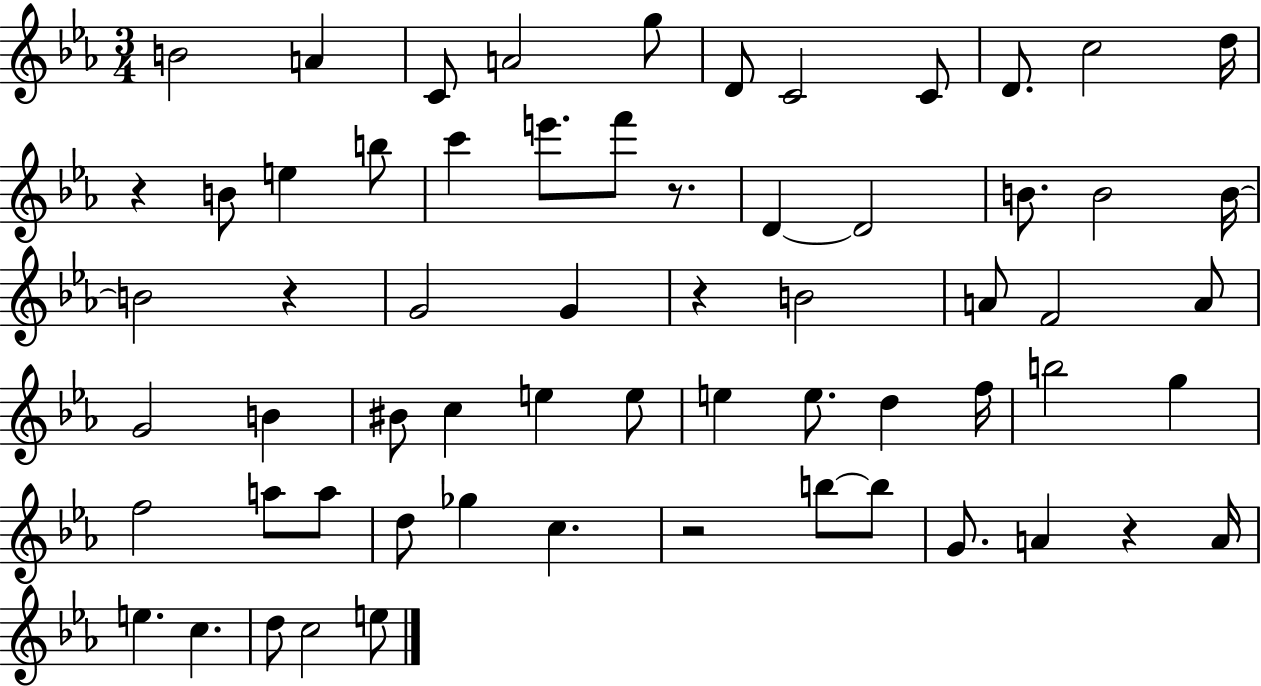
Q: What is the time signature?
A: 3/4